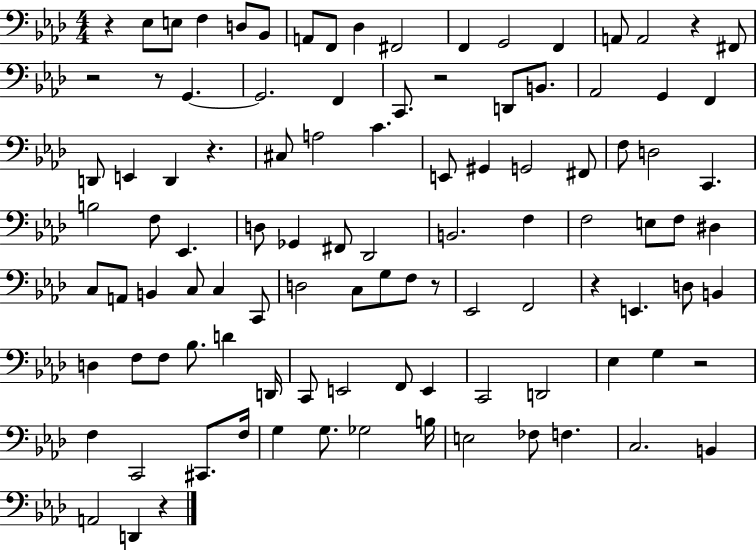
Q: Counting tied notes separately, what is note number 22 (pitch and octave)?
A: Ab2